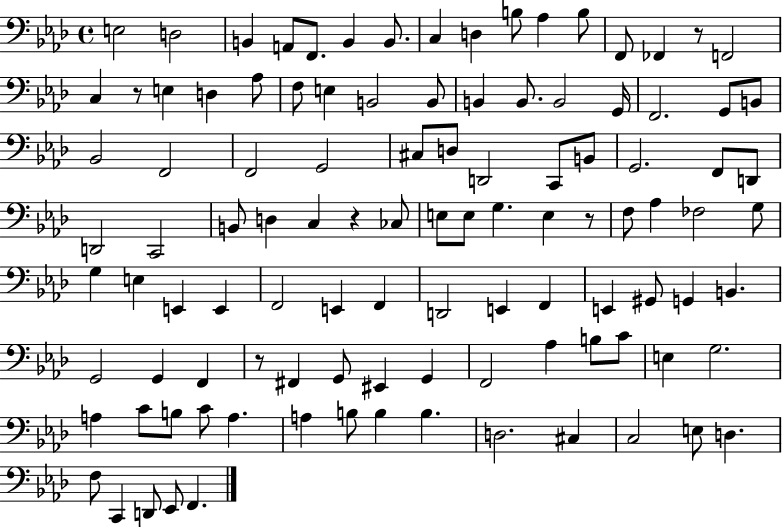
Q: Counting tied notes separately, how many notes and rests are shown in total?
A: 107